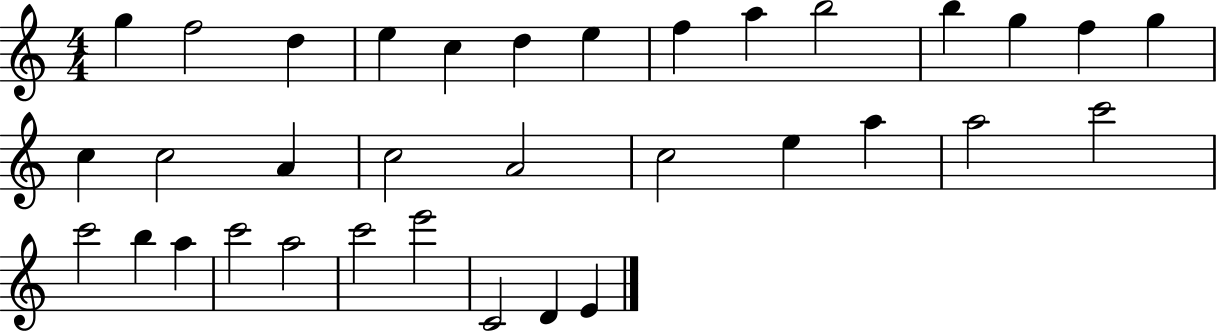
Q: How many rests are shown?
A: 0